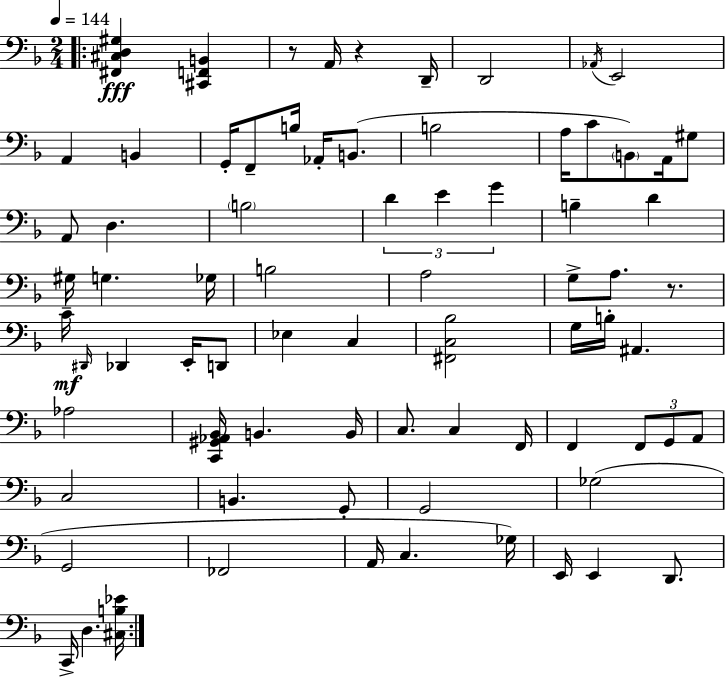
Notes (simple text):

[F#2,C#3,D3,G#3]/q [C#2,F2,B2]/q R/e A2/s R/q D2/s D2/h {Ab2/s} E2/h A2/q B2/q G2/s F2/e B3/s Ab2/s B2/e. B3/h A3/s C4/e B2/e A2/s G#3/e A2/e D3/q. B3/h 3(D4/q E4/q G4/q) B3/q D4/q G#3/s G3/q. Gb3/s B3/h A3/h G3/e A3/e. R/e. C4/s {D#2/s} Db2/q E2/s D2/e Eb3/q C3/q [F#2,C3,Bb3]/h G3/s B3/s A#2/q. Ab3/h [C2,G#2,Ab2,Bb2]/s B2/q. B2/s C3/e. C3/q F2/s F2/q 3(F2/e G2/e A2/e) C3/h B2/q. G2/e G2/h Gb3/h G2/h Fb2/h A2/s C3/q. Gb3/s E2/s E2/q D2/e. C2/s D3/q. [C#3,B3,Eb4]/s